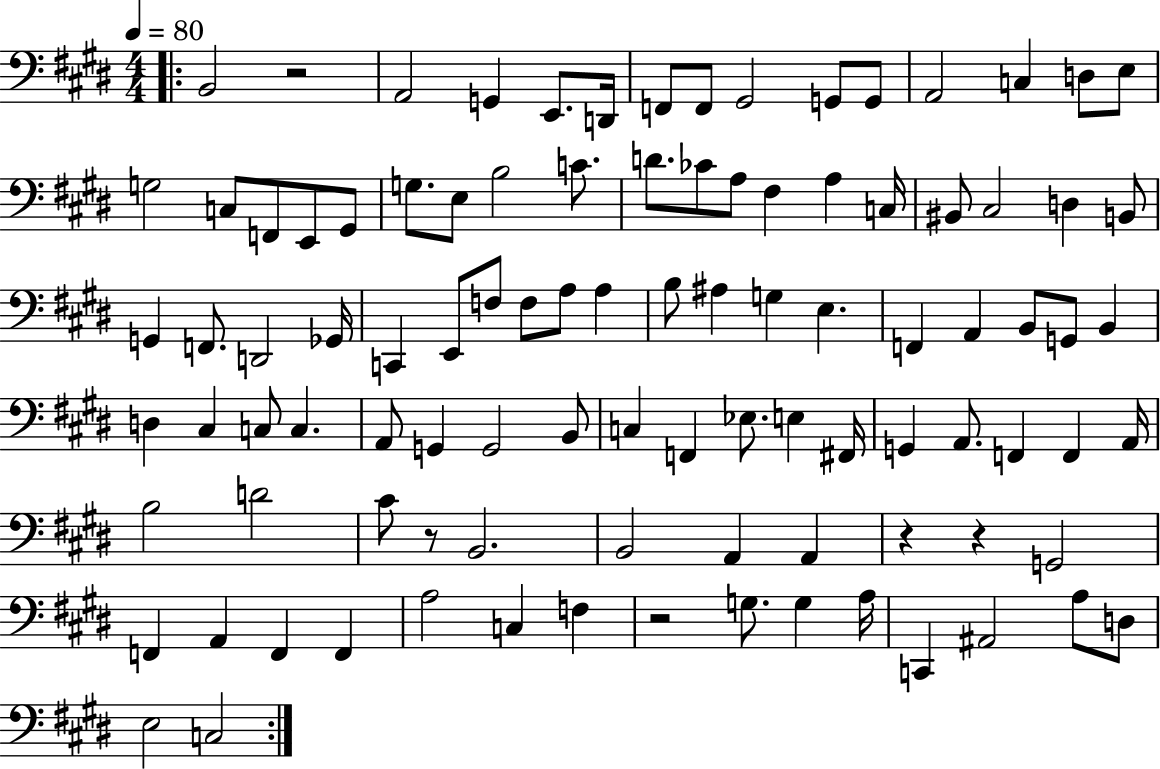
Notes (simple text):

B2/h R/h A2/h G2/q E2/e. D2/s F2/e F2/e G#2/h G2/e G2/e A2/h C3/q D3/e E3/e G3/h C3/e F2/e E2/e G#2/e G3/e. E3/e B3/h C4/e. D4/e. Cb4/e A3/e F#3/q A3/q C3/s B#2/e C#3/h D3/q B2/e G2/q F2/e. D2/h Gb2/s C2/q E2/e F3/e F3/e A3/e A3/q B3/e A#3/q G3/q E3/q. F2/q A2/q B2/e G2/e B2/q D3/q C#3/q C3/e C3/q. A2/e G2/q G2/h B2/e C3/q F2/q Eb3/e. E3/q F#2/s G2/q A2/e. F2/q F2/q A2/s B3/h D4/h C#4/e R/e B2/h. B2/h A2/q A2/q R/q R/q G2/h F2/q A2/q F2/q F2/q A3/h C3/q F3/q R/h G3/e. G3/q A3/s C2/q A#2/h A3/e D3/e E3/h C3/h